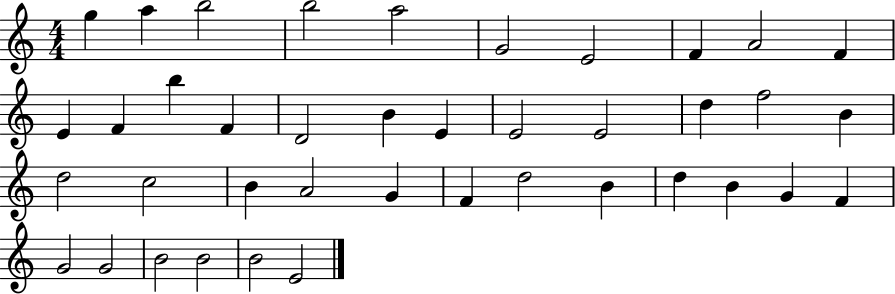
X:1
T:
M:4/4
L:1/8
K:C
g2 a2 b4 | b4 a4 | G4 E4 | F2 A4 F2 |
E2 F2 b2 F2 | D4 B2 E2 | E4 E4 | d2 f4 B2 |
d4 c4 | B2 A4 G2 | F2 d4 B2 | d2 B2 G2 F2 |
G4 G4 | B4 B4 | B4 E4 |]